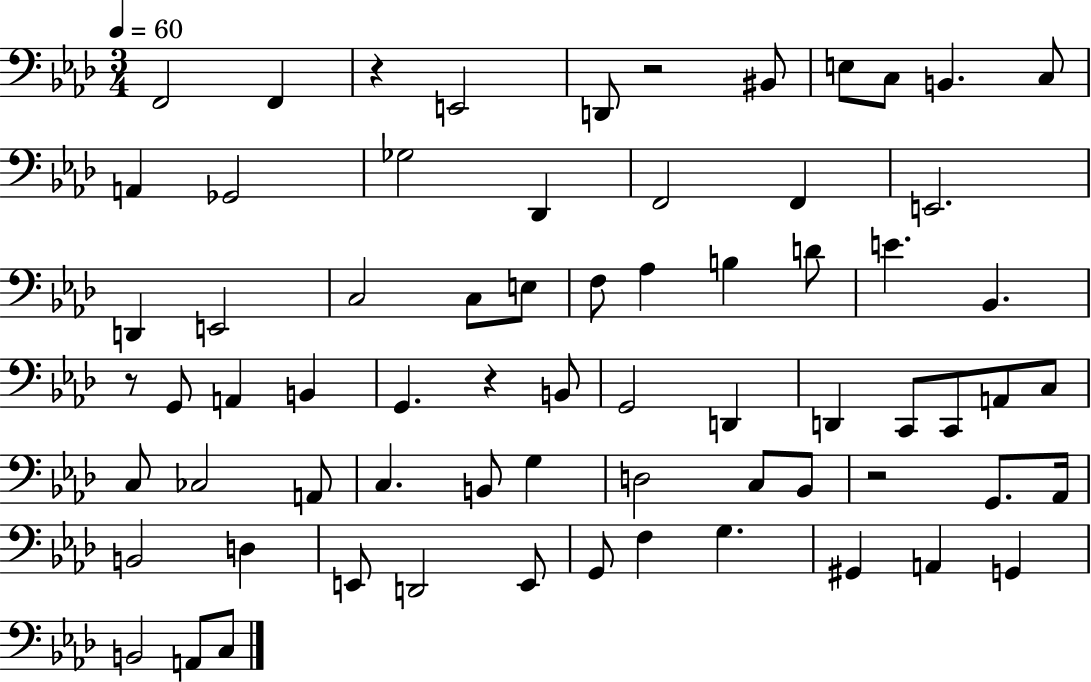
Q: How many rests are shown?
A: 5